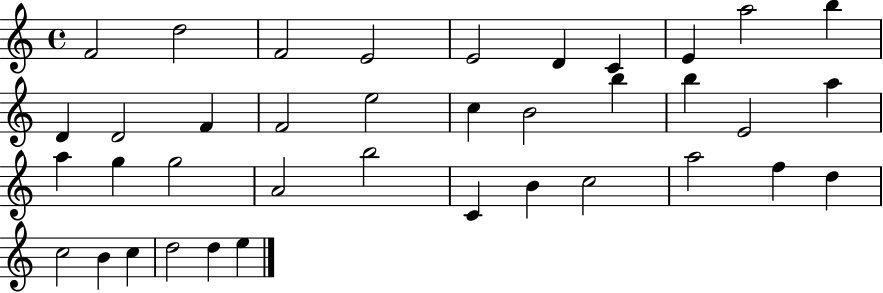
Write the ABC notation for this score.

X:1
T:
M:C
L:1/8
K:C
F4 d4 | F4 E4 | E4 D2 C2 | E2 a4 b2 |
D2 D4 F2 | F4 e4 | c2 B4 b2 | b2 E4 a2 |
a2 g2 g4 | A4 b4 | C2 B2 c4 | a4 f2 d2 |
c4 B2 c2 | d4 d2 e2 |]